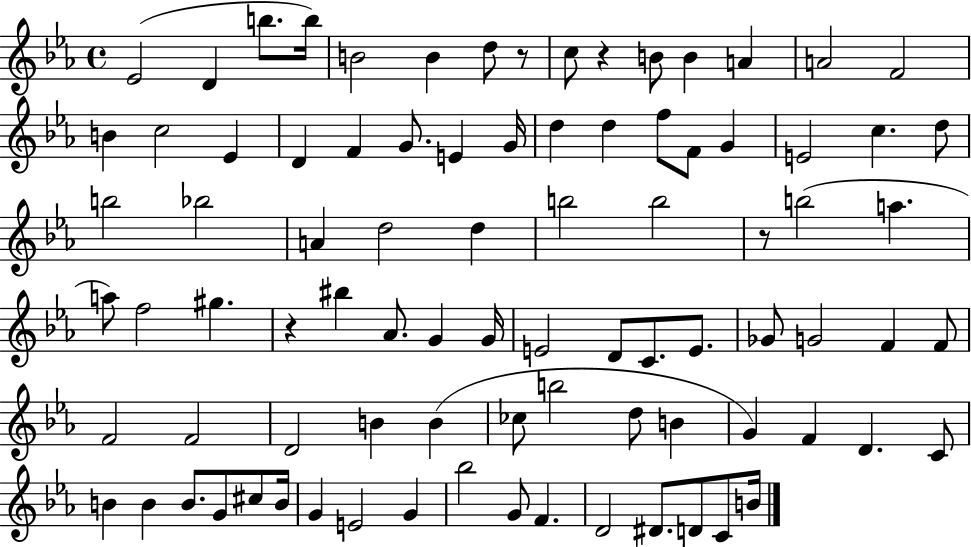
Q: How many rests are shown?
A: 4